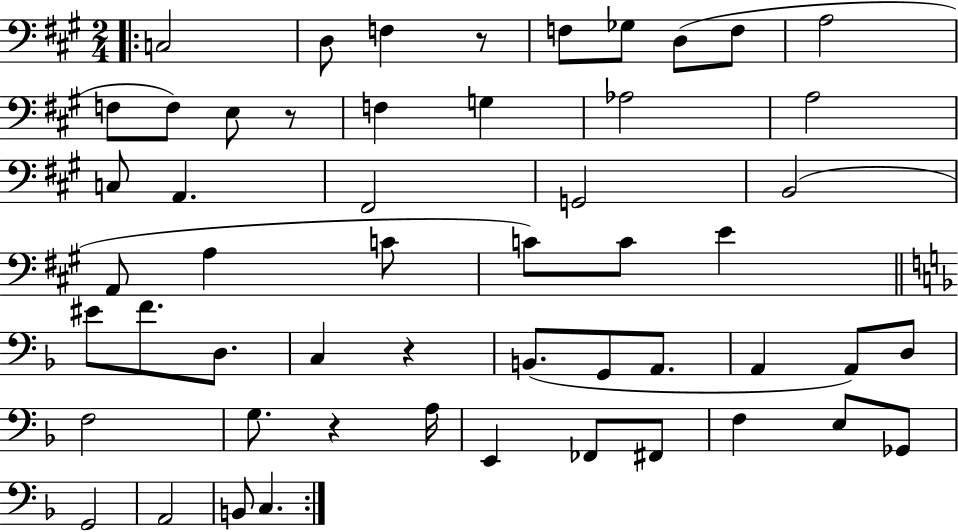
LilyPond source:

{
  \clef bass
  \numericTimeSignature
  \time 2/4
  \key a \major
  \repeat volta 2 { \bar ".|:" c2 | d8 f4 r8 | f8 ges8 d8( f8 | a2 | \break f8 f8) e8 r8 | f4 g4 | aes2 | a2 | \break c8 a,4. | fis,2 | g,2 | b,2( | \break a,8 a4 c'8 | c'8) c'8 e'4 | \bar "||" \break \key f \major eis'8 f'8. d8. | c4 r4 | b,8.( g,8 a,8. | a,4 a,8) d8 | \break f2 | g8. r4 a16 | e,4 fes,8 fis,8 | f4 e8 ges,8 | \break g,2 | a,2 | b,8 c4. | }
}